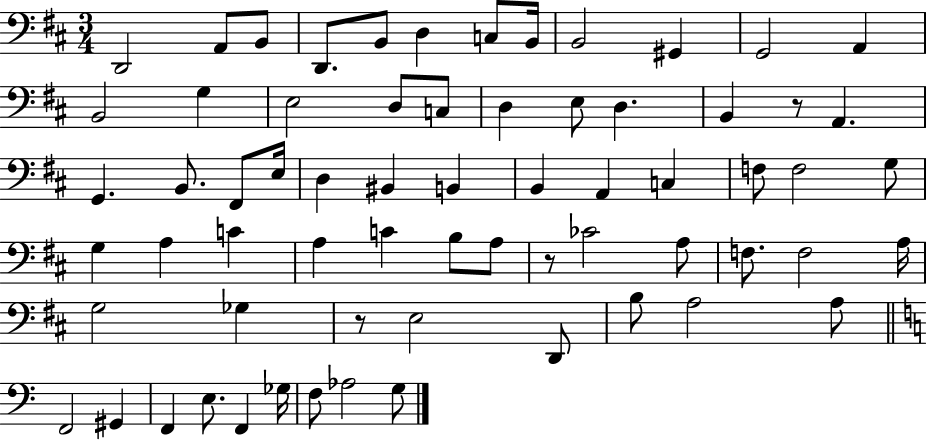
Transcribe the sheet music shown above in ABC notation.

X:1
T:
M:3/4
L:1/8
K:D clef=bass
D,,4 A,, B,, | D,,3/2 B,, D,2 =C, B,,/2 | B,,4 ^G,,2 | G,,4 A,,2 |
B,,4 G,2 | E,4 D, =C, | D,2 E, D,3 | B,,2 z A,,3 |
G,,3 B,,3/2 F,, E,/2 | D,2 ^B,,2 =B,,2 | B,,2 A,,2 =C,2 | =F, =F,4 G, |
G,2 A,2 =C2 | A,2 =C2 B, A, | z _C4 A, | =F,3/2 =F,4 A,/2 |
G,4 _G,2 | z E,4 D,, | B, A,4 A, ||
K:C clef=bass
F,,4 ^G,,2 | F,,2 E,3/2 F,,2 _G,/2 | F, _A,4 G, |]